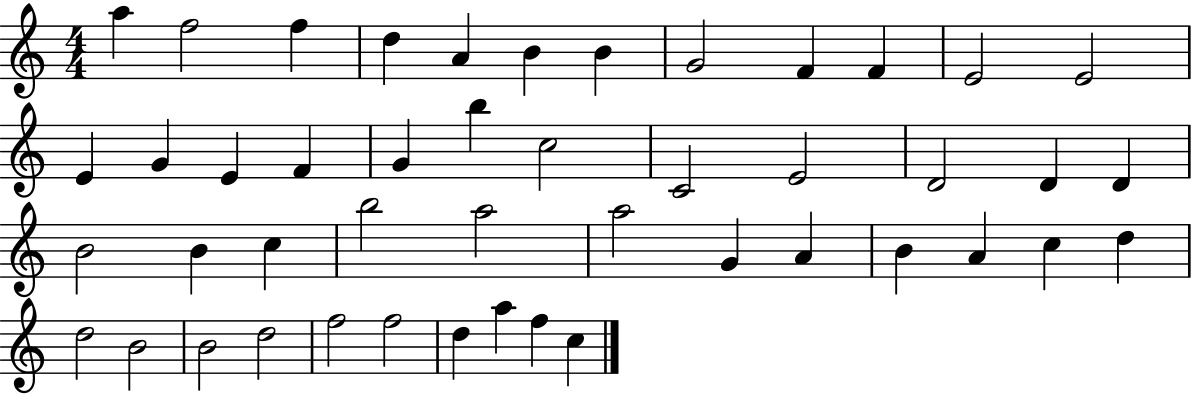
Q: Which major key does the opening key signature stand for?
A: C major